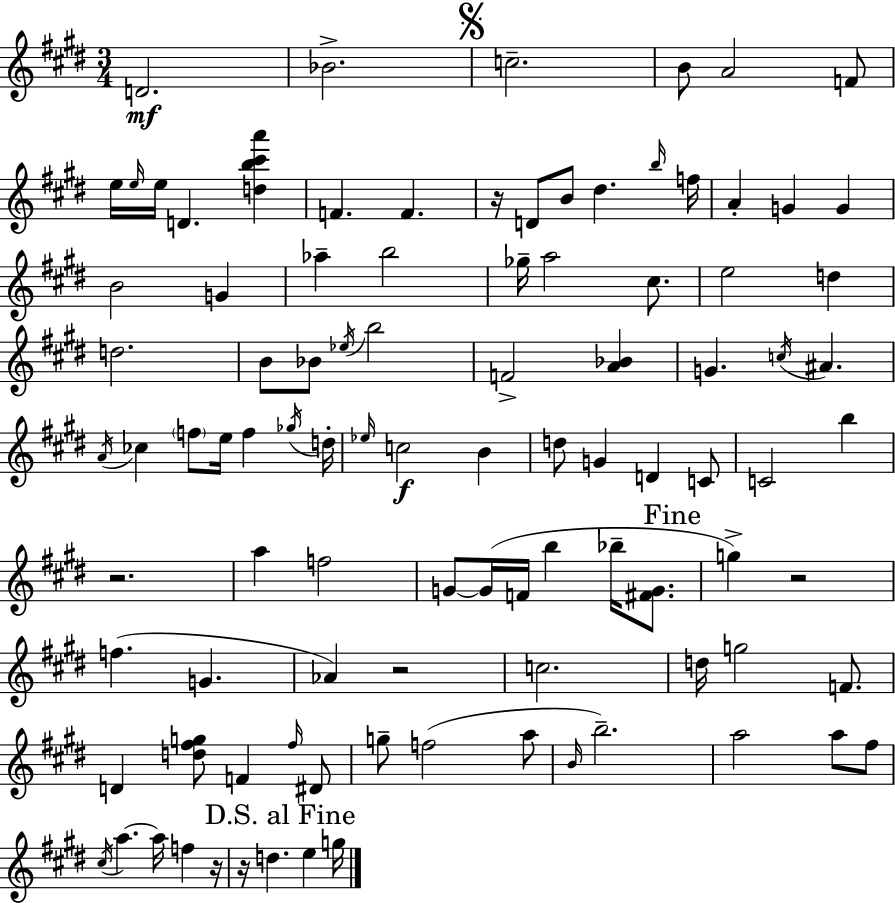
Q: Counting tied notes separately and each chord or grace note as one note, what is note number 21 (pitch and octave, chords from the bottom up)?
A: G4